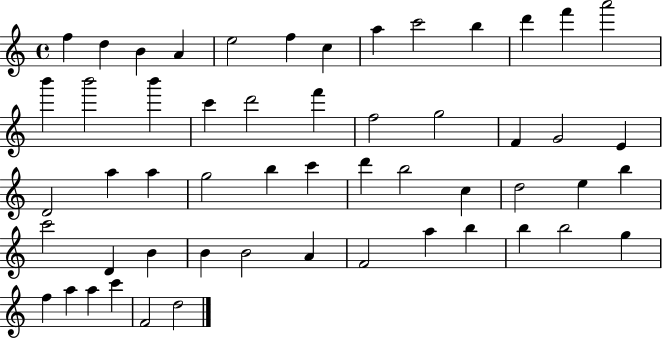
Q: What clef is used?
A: treble